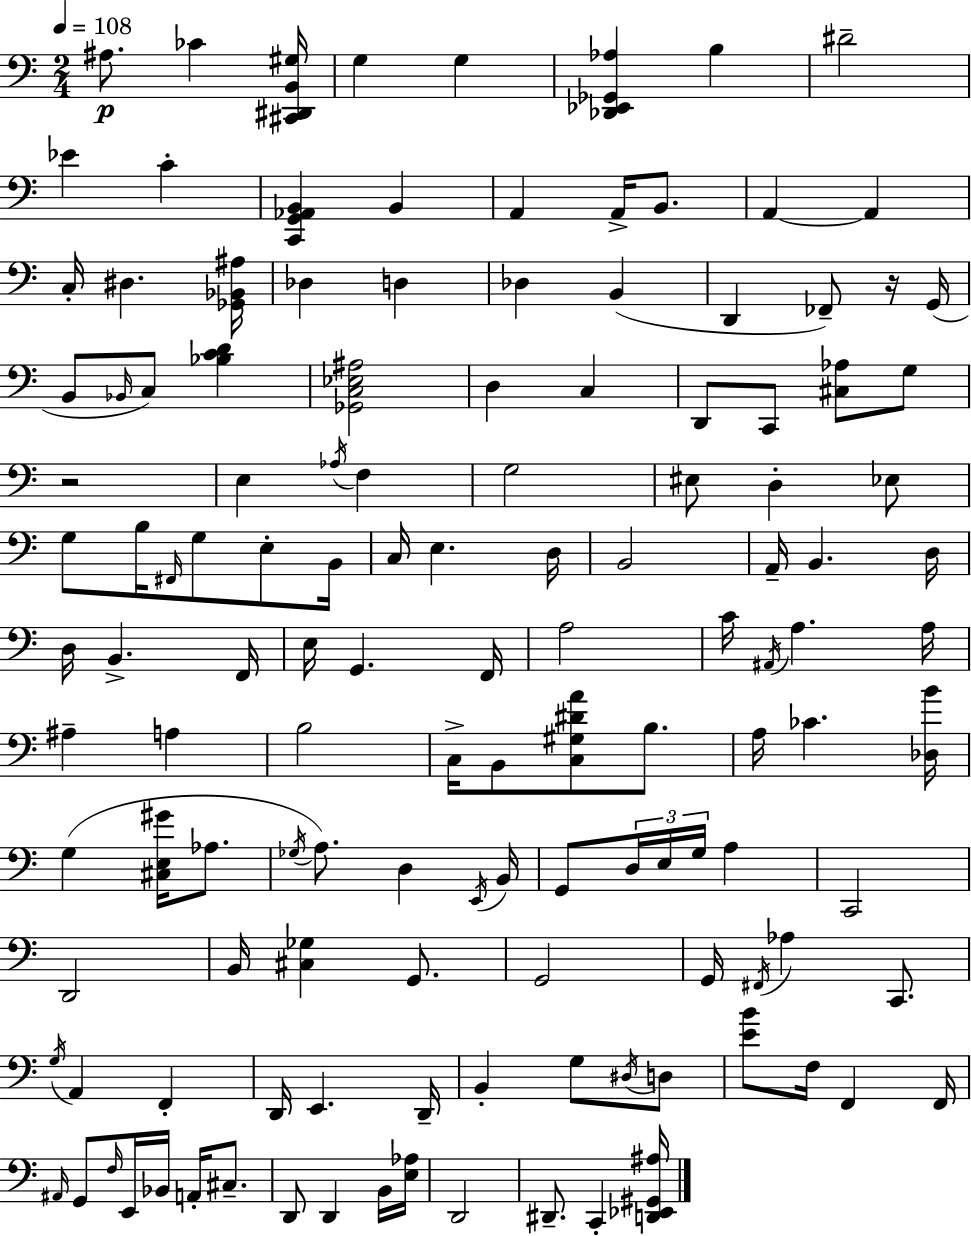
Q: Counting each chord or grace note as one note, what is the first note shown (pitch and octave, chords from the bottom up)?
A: A#3